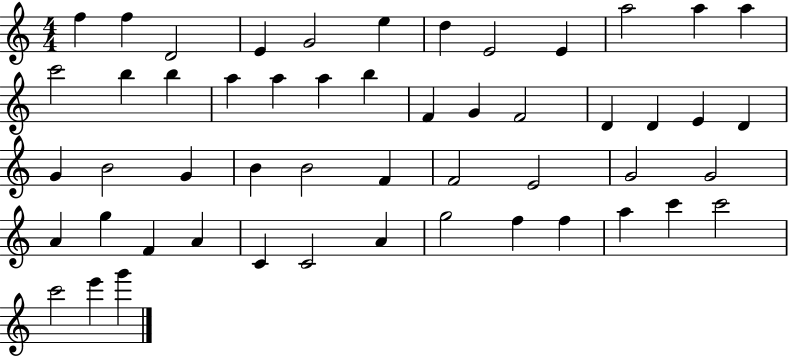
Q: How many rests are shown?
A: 0